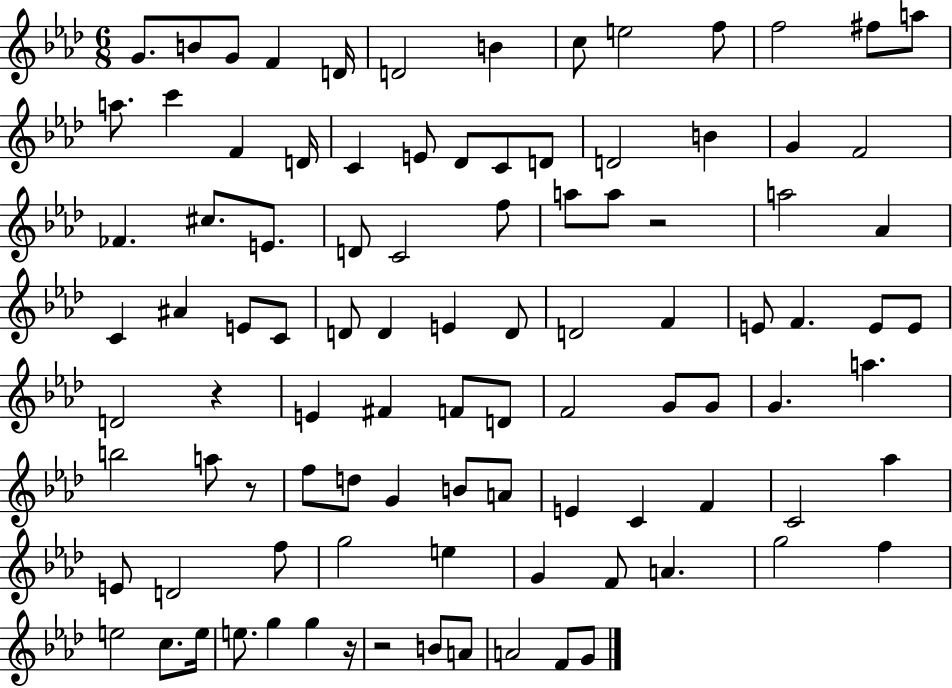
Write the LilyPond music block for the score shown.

{
  \clef treble
  \numericTimeSignature
  \time 6/8
  \key aes \major
  g'8. b'8 g'8 f'4 d'16 | d'2 b'4 | c''8 e''2 f''8 | f''2 fis''8 a''8 | \break a''8. c'''4 f'4 d'16 | c'4 e'8 des'8 c'8 d'8 | d'2 b'4 | g'4 f'2 | \break fes'4. cis''8. e'8. | d'8 c'2 f''8 | a''8 a''8 r2 | a''2 aes'4 | \break c'4 ais'4 e'8 c'8 | d'8 d'4 e'4 d'8 | d'2 f'4 | e'8 f'4. e'8 e'8 | \break d'2 r4 | e'4 fis'4 f'8 d'8 | f'2 g'8 g'8 | g'4. a''4. | \break b''2 a''8 r8 | f''8 d''8 g'4 b'8 a'8 | e'4 c'4 f'4 | c'2 aes''4 | \break e'8 d'2 f''8 | g''2 e''4 | g'4 f'8 a'4. | g''2 f''4 | \break e''2 c''8. e''16 | e''8. g''4 g''4 r16 | r2 b'8 a'8 | a'2 f'8 g'8 | \break \bar "|."
}